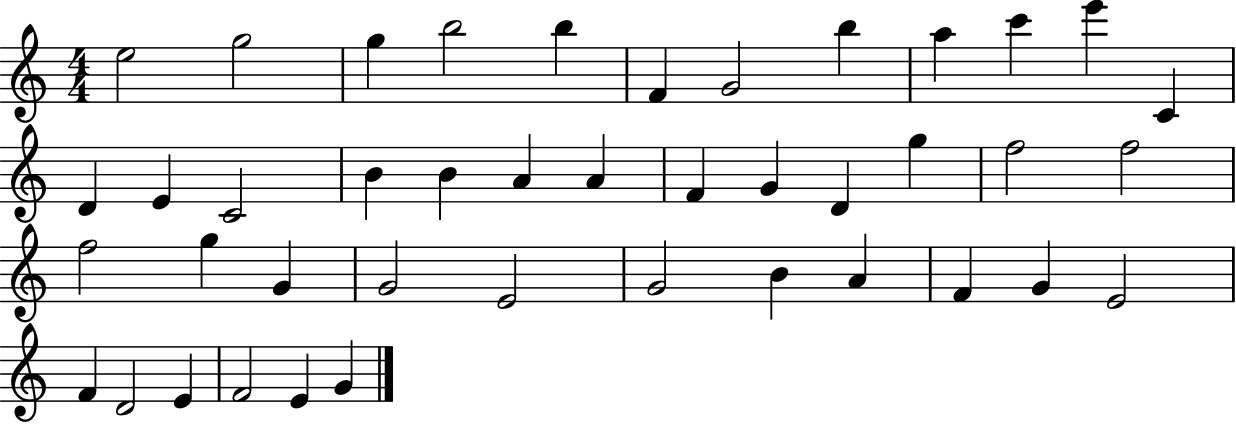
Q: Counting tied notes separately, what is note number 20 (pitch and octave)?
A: F4